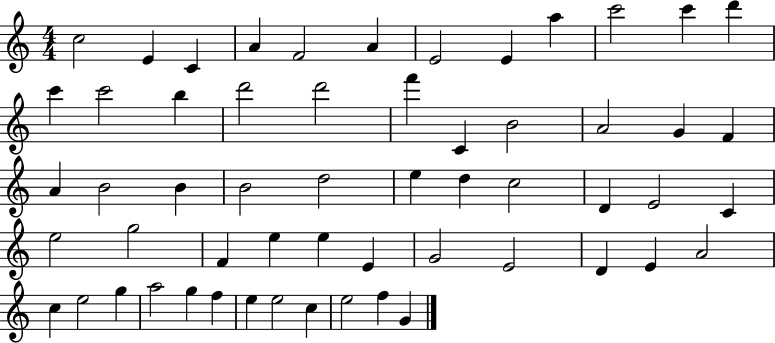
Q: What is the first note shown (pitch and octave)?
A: C5